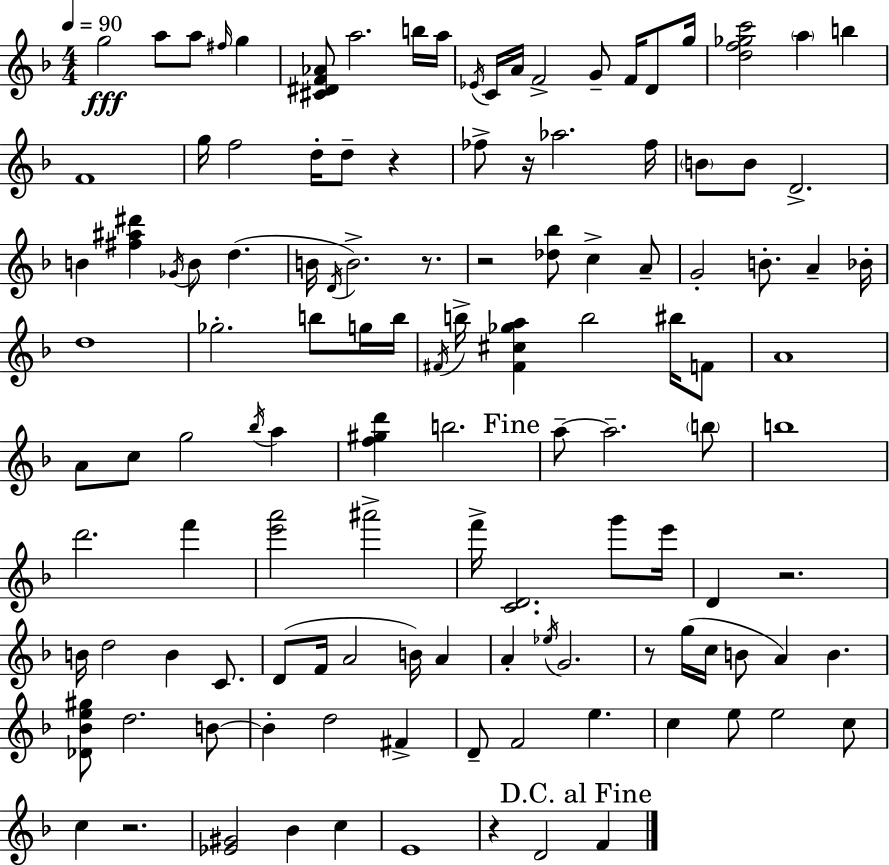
{
  \clef treble
  \numericTimeSignature
  \time 4/4
  \key f \major
  \tempo 4 = 90
  g''2\fff a''8 a''8 \grace { fis''16 } g''4 | <cis' dis' f' aes'>8 a''2. b''16 a''16 | \acciaccatura { ees'16 } c'16 a'16 f'2-> g'8-- f'16 d'8 g''16 | <d'' f'' ges'' c'''>2 \parenthesize a''4 b''4 | \break f'1 | g''16 f''2 d''16-. d''8-- r4 | fes''8-> r16 aes''2. fes''16 | \parenthesize b'8 b'8 d'2.-> | \break b'4 <fis'' ais'' dis'''>4 \acciaccatura { ges'16 } b'8 d''4.( | b'16 \acciaccatura { d'16 } b'2.->) r8. | r2 <des'' bes''>8 c''4-> a'8-- | g'2-. b'8.-. a'4-- bes'16-. | \break d''1 | ges''2.-. b''8 g''16 b''16 | \acciaccatura { fis'16 } b''16-> <fis' cis'' ges'' a''>4 b''2 bis''16 f'8 | a'1 | \break a'8 c''8 g''2 \acciaccatura { bes''16 } a''4 | <f'' gis'' d'''>4 b''2. | \once \override Score.RehearsalMark.break-visibility = #begin-of-line-invisible \once \override Score.RehearsalMark.self-alignment-X = #RIGHT \mark "Fine" a''8--~ a''2.-- \parenthesize b''8 | b''1 | \break d'''2. f'''4 | <e''' a'''>2 ais'''2-> | f'''16-> <c' d'>2. g'''8 e'''16 | d'4 r2. | \break b'16 d''2 b'4 c'8. | d'8( f'16 a'2 b'16) a'4 | a'4-. \acciaccatura { ees''16 } g'2. | r8 g''16( c''16 b'8 a'4) b'4. | \break <des' bes' e'' gis''>8 d''2. b'8~ | b'4-. d''2 fis'4-> | d'8-- f'2 e''4. | c''4 e''8 e''2 c''8 | \break c''4 r2. | <ees' gis'>2 bes'4 c''4 | e'1 | r4 d'2 f'4 | \break \once \override Score.RehearsalMark.break-visibility = #begin-of-line-invisible \once \override Score.RehearsalMark.self-alignment-X = #RIGHT \mark "D.C. al Fine" \bar "|."
}